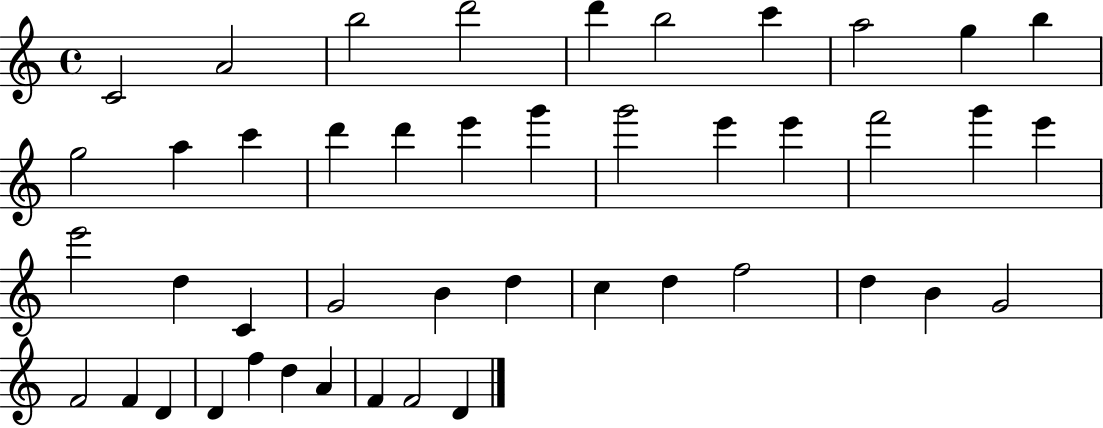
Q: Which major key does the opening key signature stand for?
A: C major